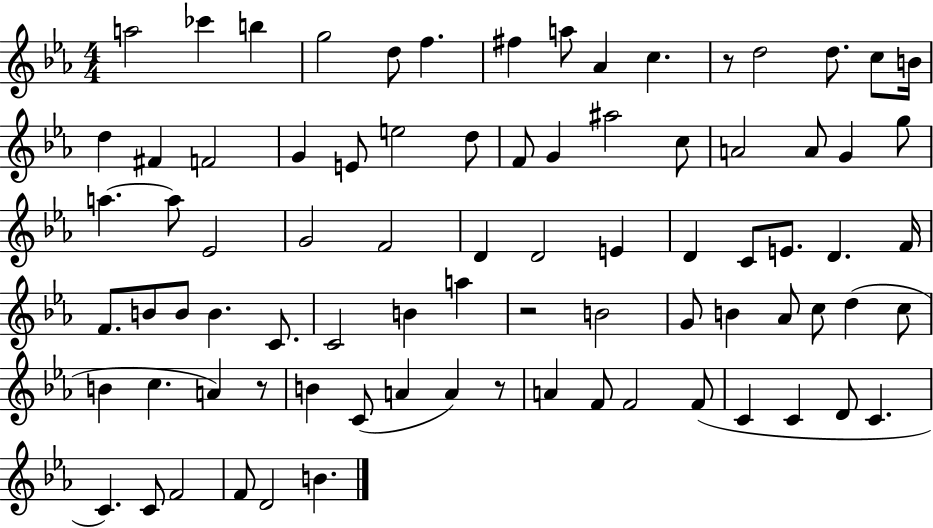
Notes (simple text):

A5/h Cb6/q B5/q G5/h D5/e F5/q. F#5/q A5/e Ab4/q C5/q. R/e D5/h D5/e. C5/e B4/s D5/q F#4/q F4/h G4/q E4/e E5/h D5/e F4/e G4/q A#5/h C5/e A4/h A4/e G4/q G5/e A5/q. A5/e Eb4/h G4/h F4/h D4/q D4/h E4/q D4/q C4/e E4/e. D4/q. F4/s F4/e. B4/e B4/e B4/q. C4/e. C4/h B4/q A5/q R/h B4/h G4/e B4/q Ab4/e C5/e D5/q C5/e B4/q C5/q. A4/q R/e B4/q C4/e A4/q A4/q R/e A4/q F4/e F4/h F4/e C4/q C4/q D4/e C4/q. C4/q. C4/e F4/h F4/e D4/h B4/q.